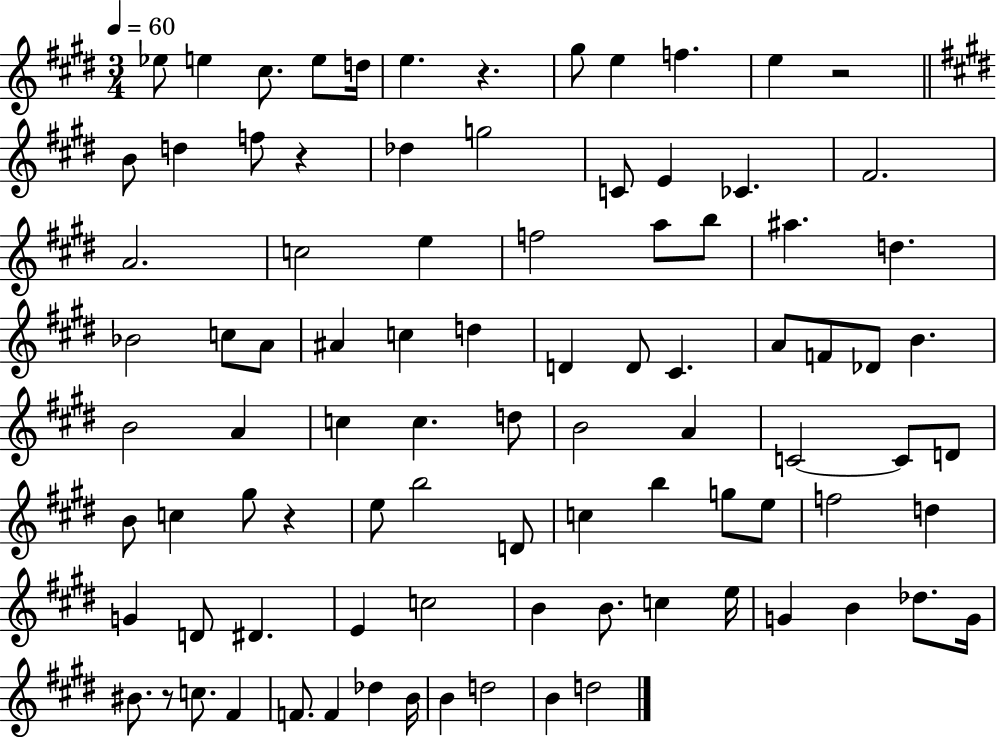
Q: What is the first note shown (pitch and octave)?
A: Eb5